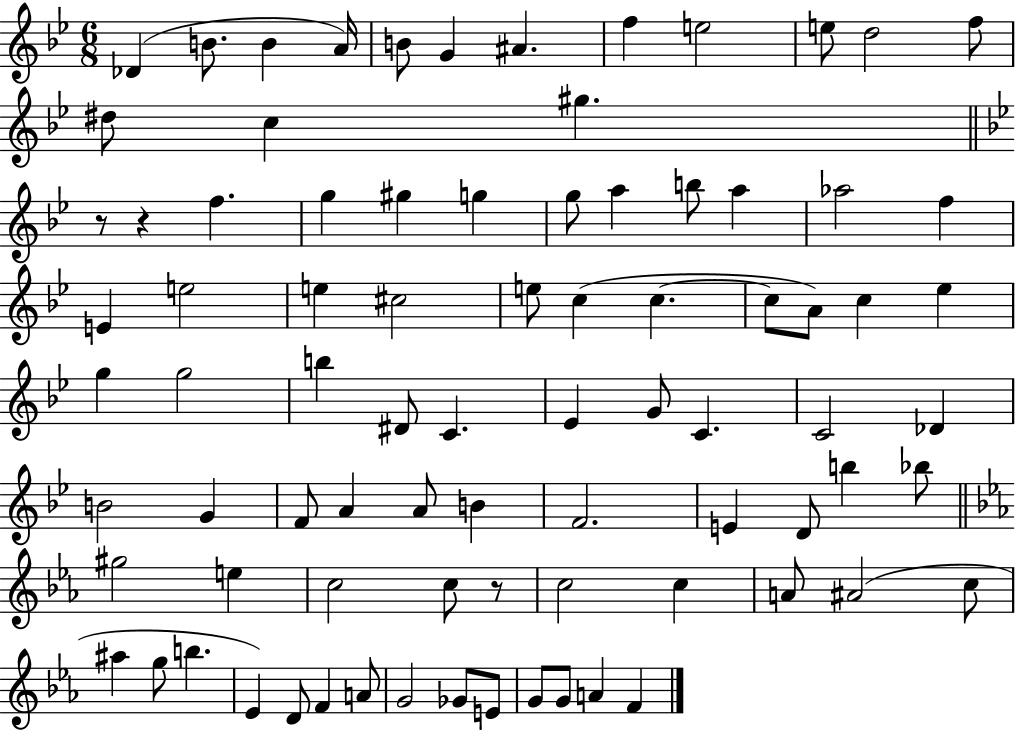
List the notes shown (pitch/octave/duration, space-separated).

Db4/q B4/e. B4/q A4/s B4/e G4/q A#4/q. F5/q E5/h E5/e D5/h F5/e D#5/e C5/q G#5/q. R/e R/q F5/q. G5/q G#5/q G5/q G5/e A5/q B5/e A5/q Ab5/h F5/q E4/q E5/h E5/q C#5/h E5/e C5/q C5/q. C5/e A4/e C5/q Eb5/q G5/q G5/h B5/q D#4/e C4/q. Eb4/q G4/e C4/q. C4/h Db4/q B4/h G4/q F4/e A4/q A4/e B4/q F4/h. E4/q D4/e B5/q Bb5/e G#5/h E5/q C5/h C5/e R/e C5/h C5/q A4/e A#4/h C5/e A#5/q G5/e B5/q. Eb4/q D4/e F4/q A4/e G4/h Gb4/e E4/e G4/e G4/e A4/q F4/q